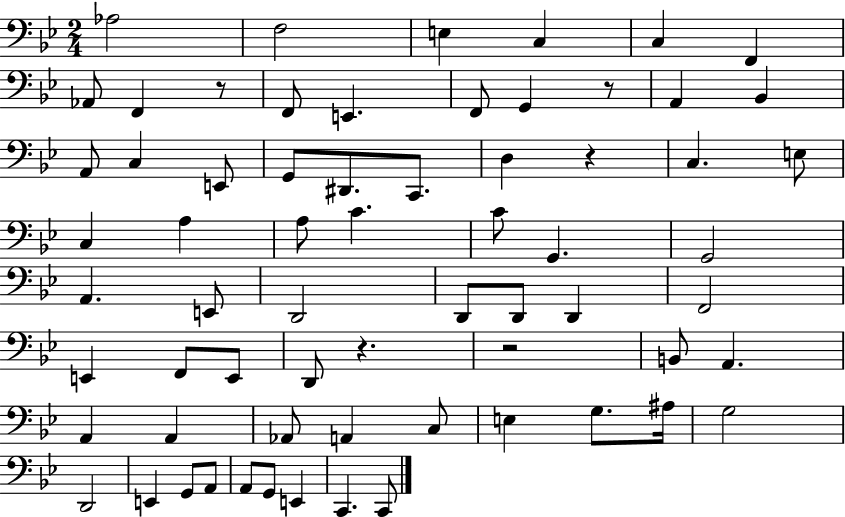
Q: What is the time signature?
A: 2/4